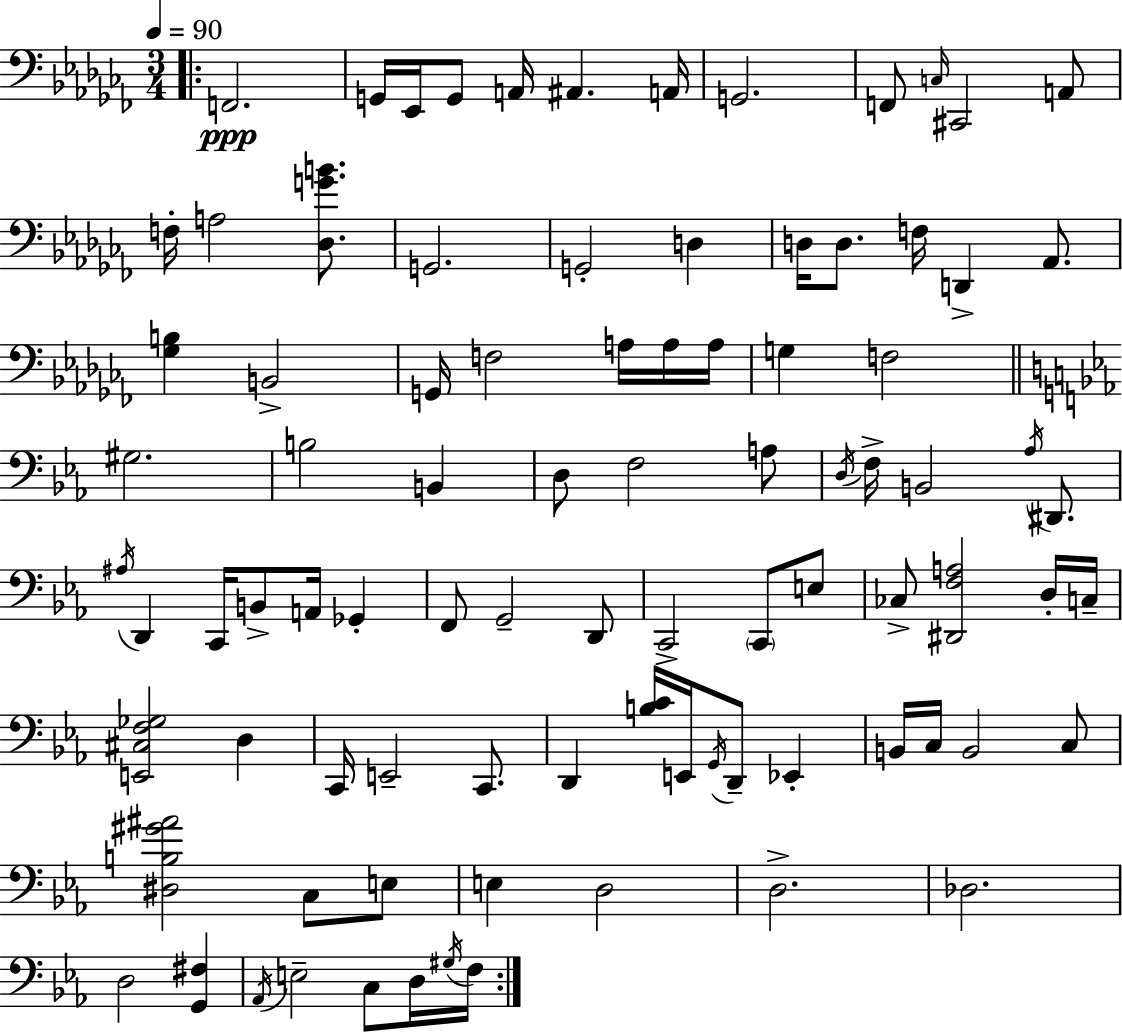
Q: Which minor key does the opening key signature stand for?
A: Ab minor